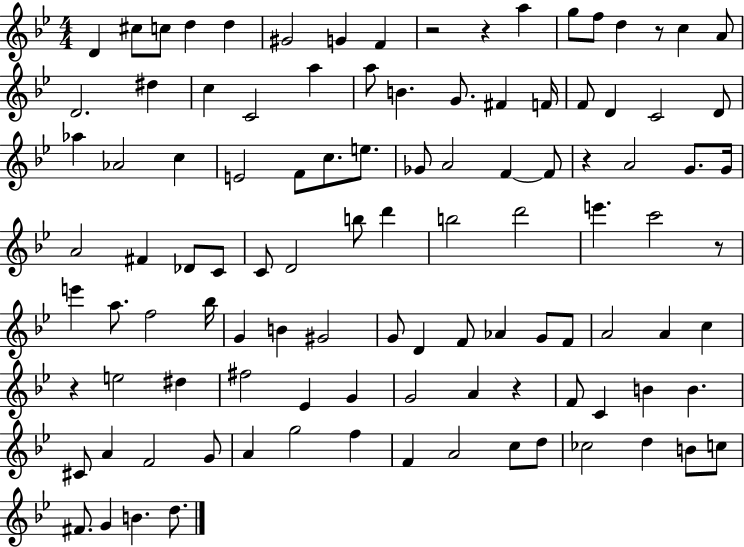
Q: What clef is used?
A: treble